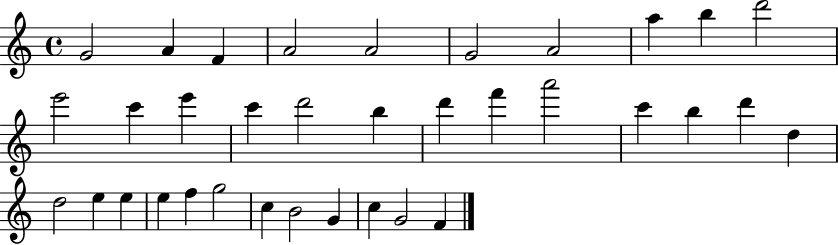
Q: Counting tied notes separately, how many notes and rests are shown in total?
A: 35